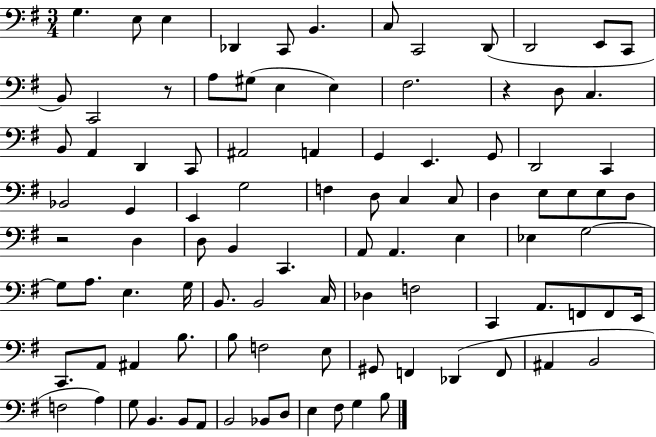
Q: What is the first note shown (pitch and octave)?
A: G3